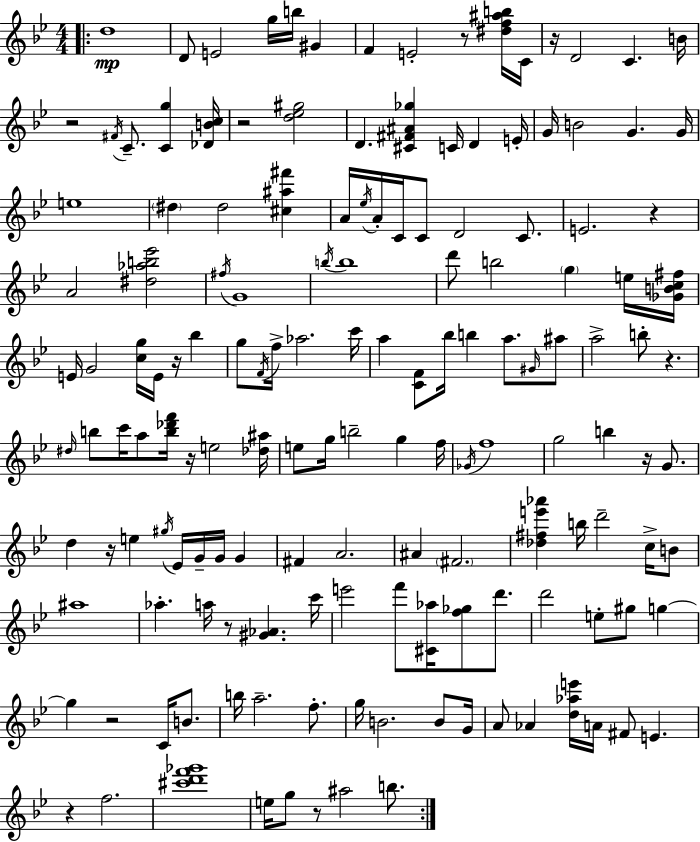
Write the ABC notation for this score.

X:1
T:
M:4/4
L:1/8
K:Gm
|: !mp!d8 | D =E4 g/2 =b/2 ^G2 | F2 .=E4 z [^df^a=b]/2 C/2 | z/2 D4 C3 =B/2 |
z4 {/^F/2} !tenuto!C3/2 [Cg]2 [_D=Bc]/2 | z4 [de^g]4 | D3 [^C^F^A_g]2 =C/2 D2 .=E/2 | G/2 =B4 G3 G/2 |
=e8 | ^d2 ^d4 [^c^a^f']2 | A/2 {/e/2} .A/2 C/2 C D4 C3/2 | =E6 z2 |
A4 [^d_a=be']4 | {/^f/2} G8 | {/=b/2} =b8 | d' =b4 g2 =e/2 [_G=Bc^f]/2 |
=E/2 G4 [cg]/2 =E/2 z/2 b2 | g {/F/2} !accent!f/2 _a6 c'/2 | a2 [CF] b/2 =b2 a3/2 {^G/2} ^a | !accent!a4 .=b z3 |
{^d/2} =b c'/2 a [=b_d'f']/2 z/2 =e4 [_d^a]/2 | =e g/2 !tenuto!=b4 g2 f/2 | {/_G/2} f8 | g4 =b2 z/2 G3/2 |
d2 z/2 =e2 {/^g/2} _E/2 !tenuto!=G/2 =G/2 =G2 | ^F2 A6 | ^A2 ^F6 | [_d^f=e'_a']2 =b/2 !tenuto!=d'4 !accent!c/2 =B |
^a8 | ._a3 =a/2 z [^G_A]3 c'/2 | =e'4 f' [^C_a]/2 [f_g] d'3/2 | d'4 .=e ^g =g2- |
g2 z4 C/2 =B3/2 | =b/2 !tenuto!a6 .f3/2 | g/2 =B6 =B G/2 | A _A2 [d_a=e']/2 =A/2 ^F =E3 |
z2 f6 | [^c'd'f'_g']8 | =e/2 g z ^a4 =b3/2 :|